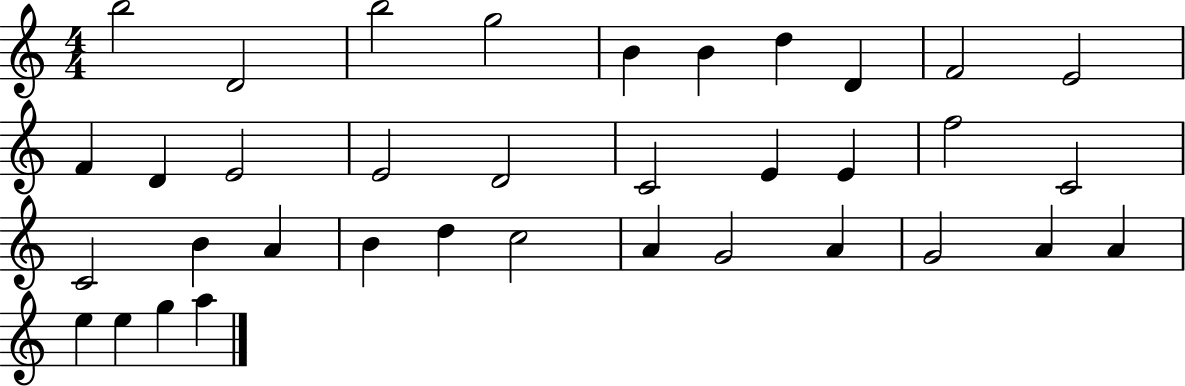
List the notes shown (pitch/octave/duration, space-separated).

B5/h D4/h B5/h G5/h B4/q B4/q D5/q D4/q F4/h E4/h F4/q D4/q E4/h E4/h D4/h C4/h E4/q E4/q F5/h C4/h C4/h B4/q A4/q B4/q D5/q C5/h A4/q G4/h A4/q G4/h A4/q A4/q E5/q E5/q G5/q A5/q